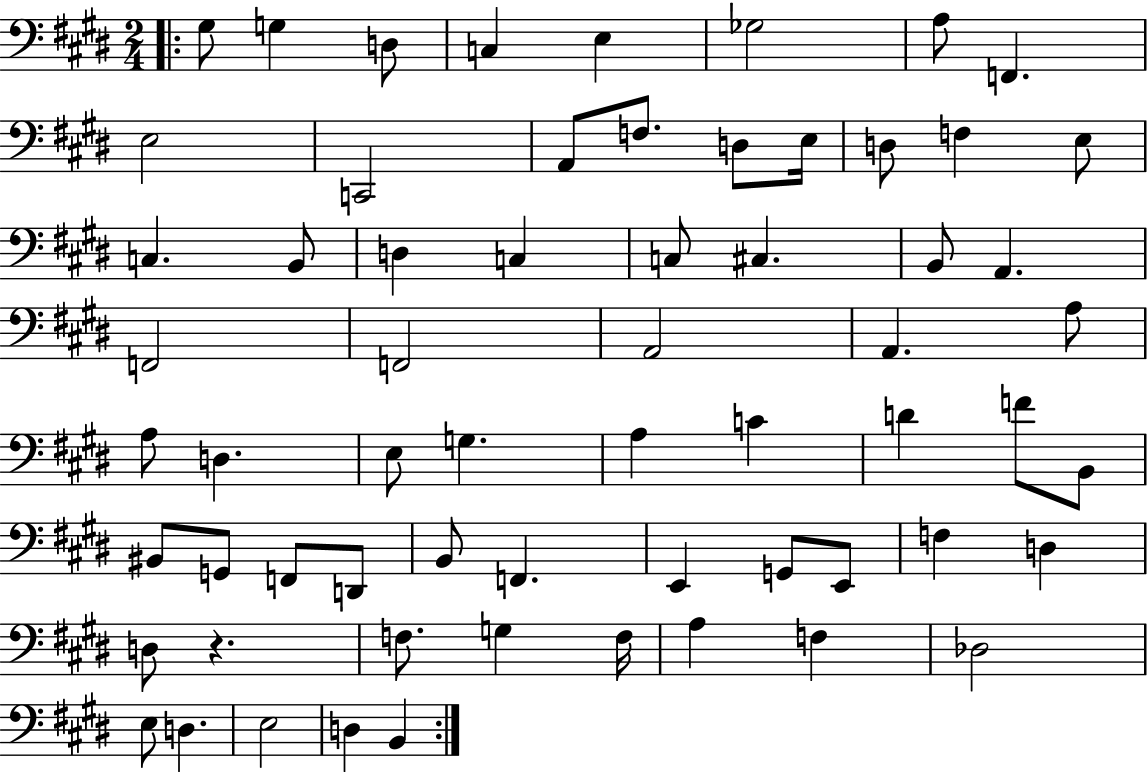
{
  \clef bass
  \numericTimeSignature
  \time 2/4
  \key e \major
  \repeat volta 2 { \bar ".|:" gis8 g4 d8 | c4 e4 | ges2 | a8 f,4. | \break e2 | c,2 | a,8 f8. d8 e16 | d8 f4 e8 | \break c4. b,8 | d4 c4 | c8 cis4. | b,8 a,4. | \break f,2 | f,2 | a,2 | a,4. a8 | \break a8 d4. | e8 g4. | a4 c'4 | d'4 f'8 b,8 | \break bis,8 g,8 f,8 d,8 | b,8 f,4. | e,4 g,8 e,8 | f4 d4 | \break d8 r4. | f8. g4 f16 | a4 f4 | des2 | \break e8 d4. | e2 | d4 b,4 | }
}